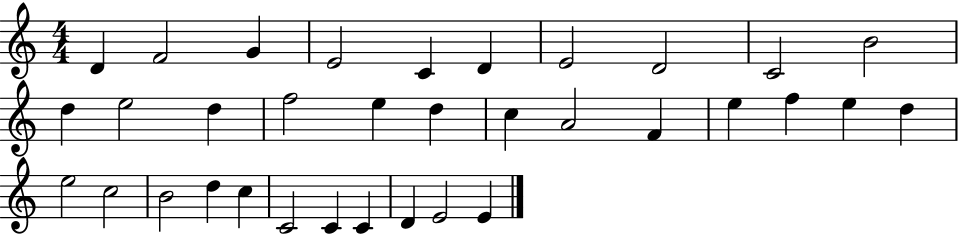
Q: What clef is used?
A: treble